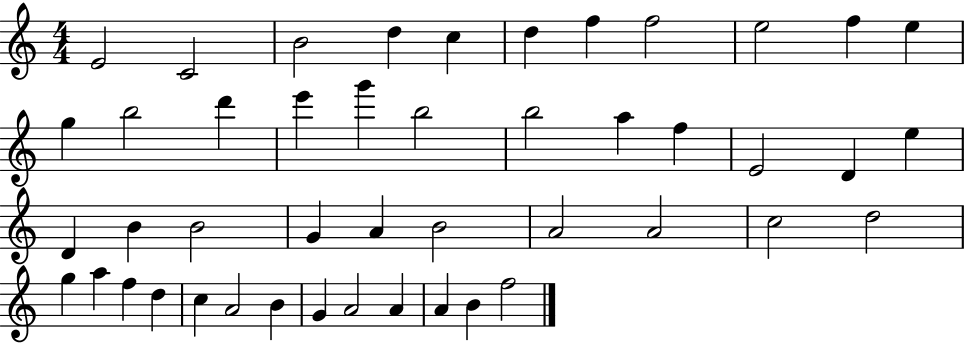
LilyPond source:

{
  \clef treble
  \numericTimeSignature
  \time 4/4
  \key c \major
  e'2 c'2 | b'2 d''4 c''4 | d''4 f''4 f''2 | e''2 f''4 e''4 | \break g''4 b''2 d'''4 | e'''4 g'''4 b''2 | b''2 a''4 f''4 | e'2 d'4 e''4 | \break d'4 b'4 b'2 | g'4 a'4 b'2 | a'2 a'2 | c''2 d''2 | \break g''4 a''4 f''4 d''4 | c''4 a'2 b'4 | g'4 a'2 a'4 | a'4 b'4 f''2 | \break \bar "|."
}